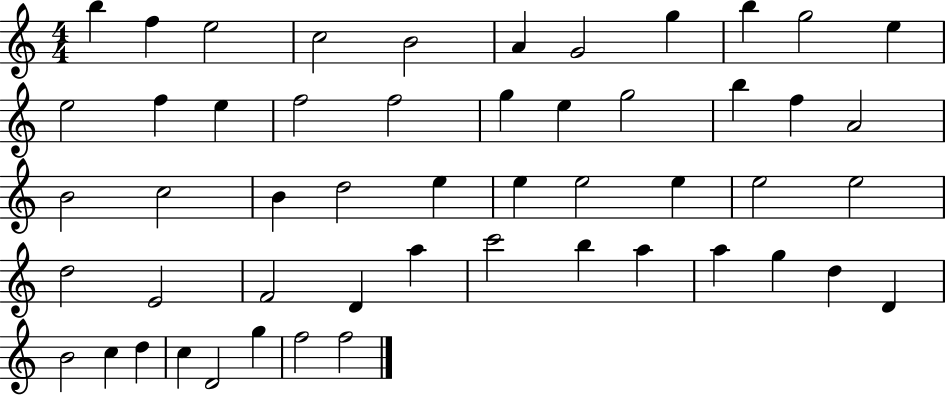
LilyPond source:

{
  \clef treble
  \numericTimeSignature
  \time 4/4
  \key c \major
  b''4 f''4 e''2 | c''2 b'2 | a'4 g'2 g''4 | b''4 g''2 e''4 | \break e''2 f''4 e''4 | f''2 f''2 | g''4 e''4 g''2 | b''4 f''4 a'2 | \break b'2 c''2 | b'4 d''2 e''4 | e''4 e''2 e''4 | e''2 e''2 | \break d''2 e'2 | f'2 d'4 a''4 | c'''2 b''4 a''4 | a''4 g''4 d''4 d'4 | \break b'2 c''4 d''4 | c''4 d'2 g''4 | f''2 f''2 | \bar "|."
}